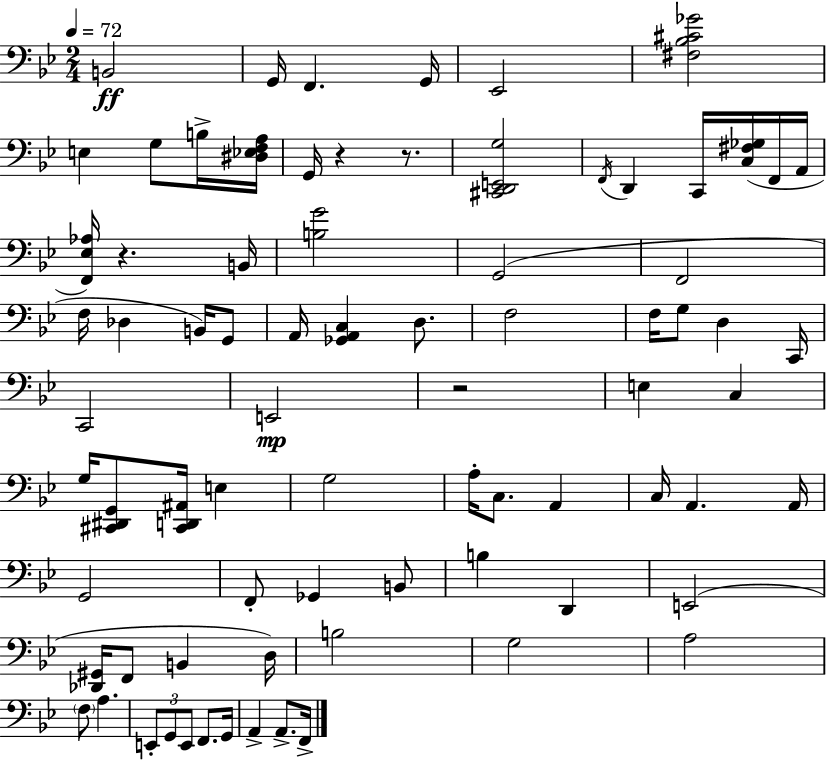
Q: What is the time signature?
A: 2/4